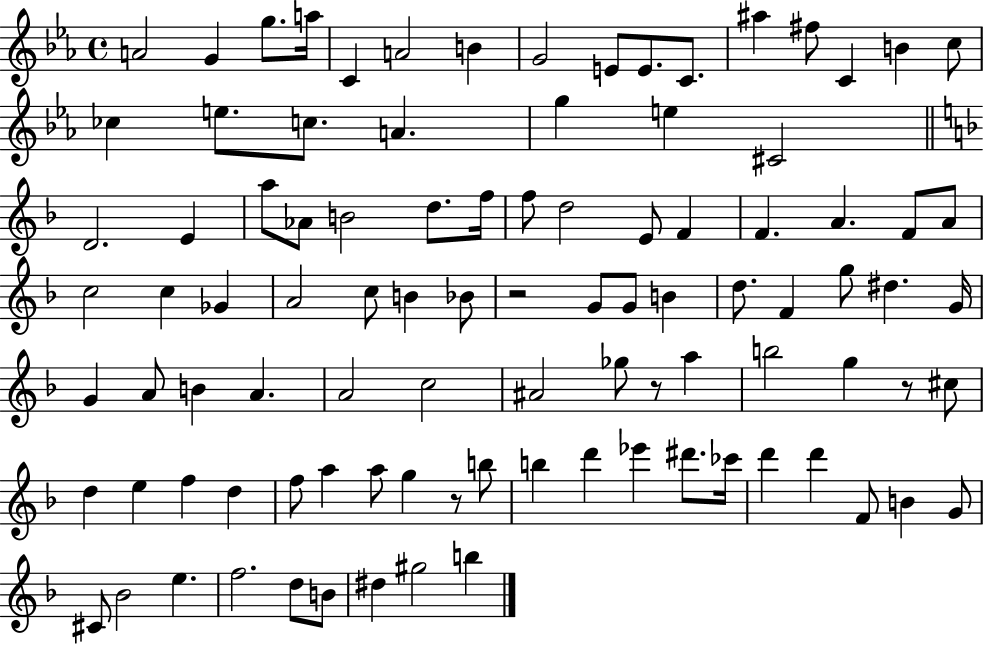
{
  \clef treble
  \time 4/4
  \defaultTimeSignature
  \key ees \major
  a'2 g'4 g''8. a''16 | c'4 a'2 b'4 | g'2 e'8 e'8. c'8. | ais''4 fis''8 c'4 b'4 c''8 | \break ces''4 e''8. c''8. a'4. | g''4 e''4 cis'2 | \bar "||" \break \key f \major d'2. e'4 | a''8 aes'8 b'2 d''8. f''16 | f''8 d''2 e'8 f'4 | f'4. a'4. f'8 a'8 | \break c''2 c''4 ges'4 | a'2 c''8 b'4 bes'8 | r2 g'8 g'8 b'4 | d''8. f'4 g''8 dis''4. g'16 | \break g'4 a'8 b'4 a'4. | a'2 c''2 | ais'2 ges''8 r8 a''4 | b''2 g''4 r8 cis''8 | \break d''4 e''4 f''4 d''4 | f''8 a''4 a''8 g''4 r8 b''8 | b''4 d'''4 ees'''4 dis'''8. ces'''16 | d'''4 d'''4 f'8 b'4 g'8 | \break cis'8 bes'2 e''4. | f''2. d''8 b'8 | dis''4 gis''2 b''4 | \bar "|."
}